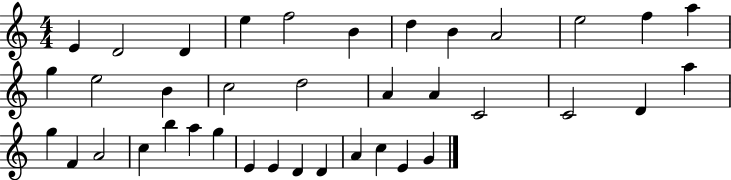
E4/q D4/h D4/q E5/q F5/h B4/q D5/q B4/q A4/h E5/h F5/q A5/q G5/q E5/h B4/q C5/h D5/h A4/q A4/q C4/h C4/h D4/q A5/q G5/q F4/q A4/h C5/q B5/q A5/q G5/q E4/q E4/q D4/q D4/q A4/q C5/q E4/q G4/q